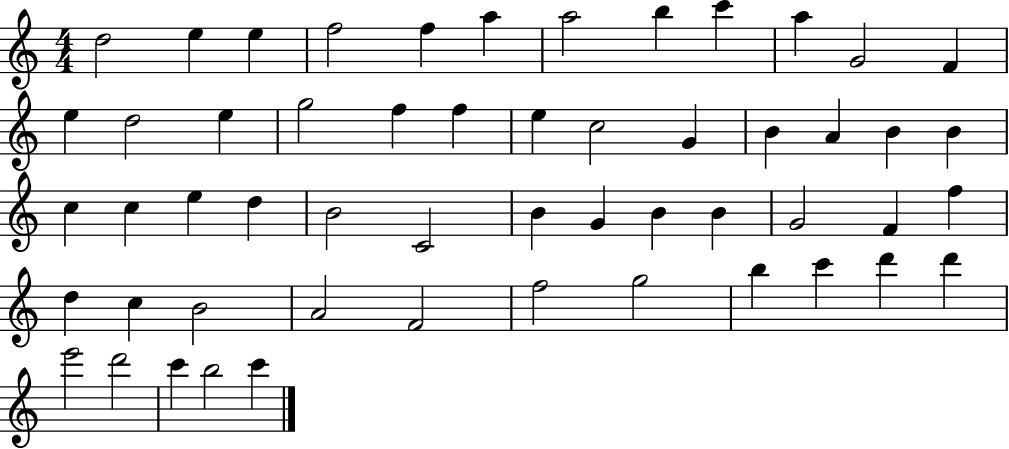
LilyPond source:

{
  \clef treble
  \numericTimeSignature
  \time 4/4
  \key c \major
  d''2 e''4 e''4 | f''2 f''4 a''4 | a''2 b''4 c'''4 | a''4 g'2 f'4 | \break e''4 d''2 e''4 | g''2 f''4 f''4 | e''4 c''2 g'4 | b'4 a'4 b'4 b'4 | \break c''4 c''4 e''4 d''4 | b'2 c'2 | b'4 g'4 b'4 b'4 | g'2 f'4 f''4 | \break d''4 c''4 b'2 | a'2 f'2 | f''2 g''2 | b''4 c'''4 d'''4 d'''4 | \break e'''2 d'''2 | c'''4 b''2 c'''4 | \bar "|."
}